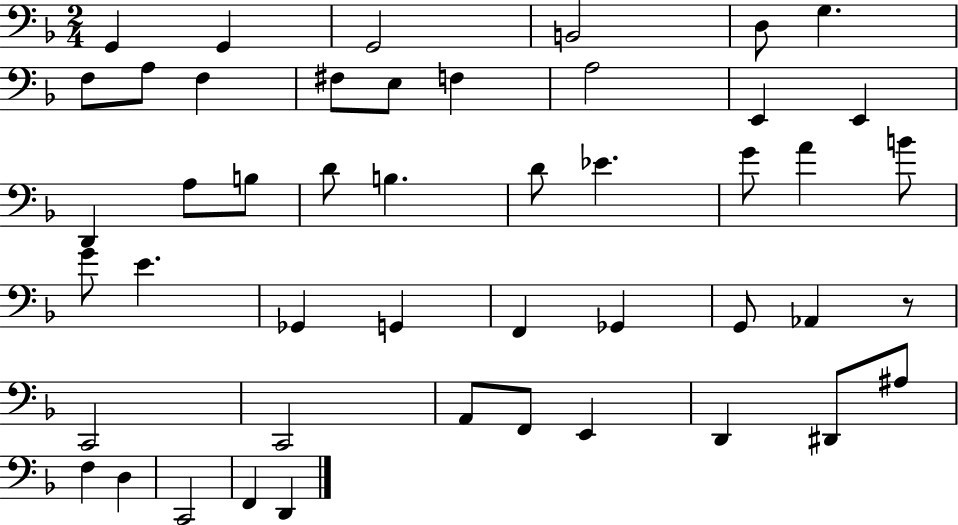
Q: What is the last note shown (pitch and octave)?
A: D2